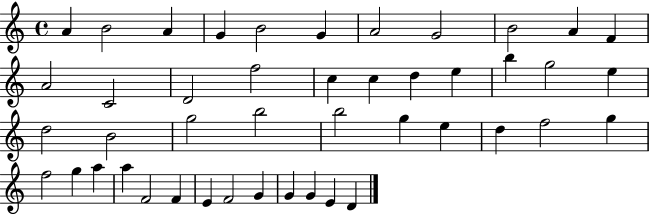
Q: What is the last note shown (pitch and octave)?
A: D4